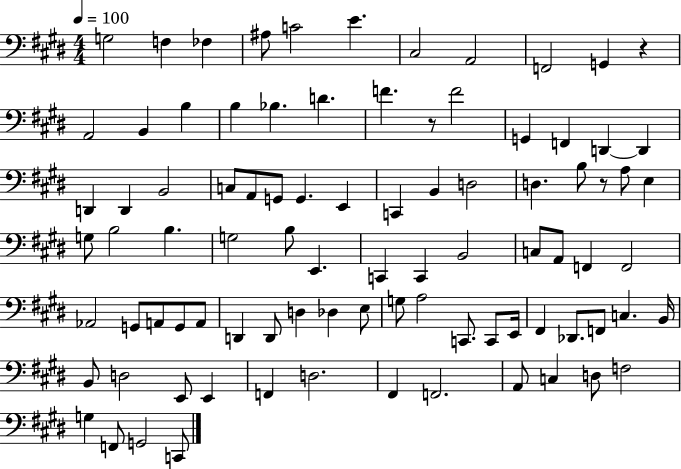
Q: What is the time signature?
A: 4/4